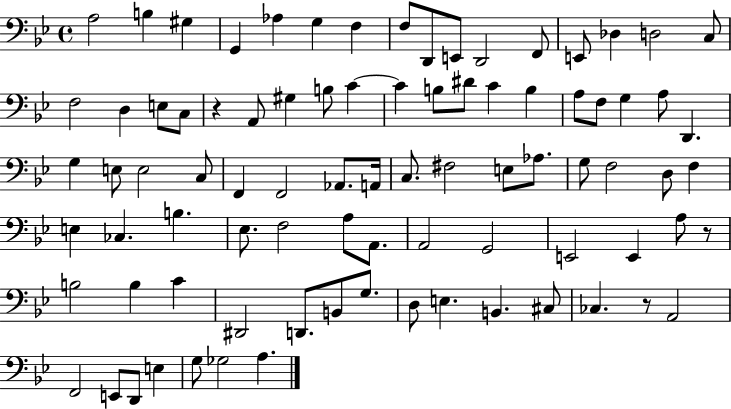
A3/h B3/q G#3/q G2/q Ab3/q G3/q F3/q F3/e D2/e E2/e D2/h F2/e E2/e Db3/q D3/h C3/e F3/h D3/q E3/e C3/e R/q A2/e G#3/q B3/e C4/q C4/q B3/e D#4/e C4/q B3/q A3/e F3/e G3/q A3/e D2/q. G3/q E3/e E3/h C3/e F2/q F2/h Ab2/e. A2/s C3/e. F#3/h E3/e Ab3/e. G3/e F3/h D3/e F3/q E3/q Cb3/q. B3/q. Eb3/e. F3/h A3/e A2/e. A2/h G2/h E2/h E2/q A3/e R/e B3/h B3/q C4/q D#2/h D2/e. B2/e G3/e. D3/e E3/q. B2/q. C#3/e Cb3/q. R/e A2/h F2/h E2/e D2/e E3/q G3/e Gb3/h A3/q.